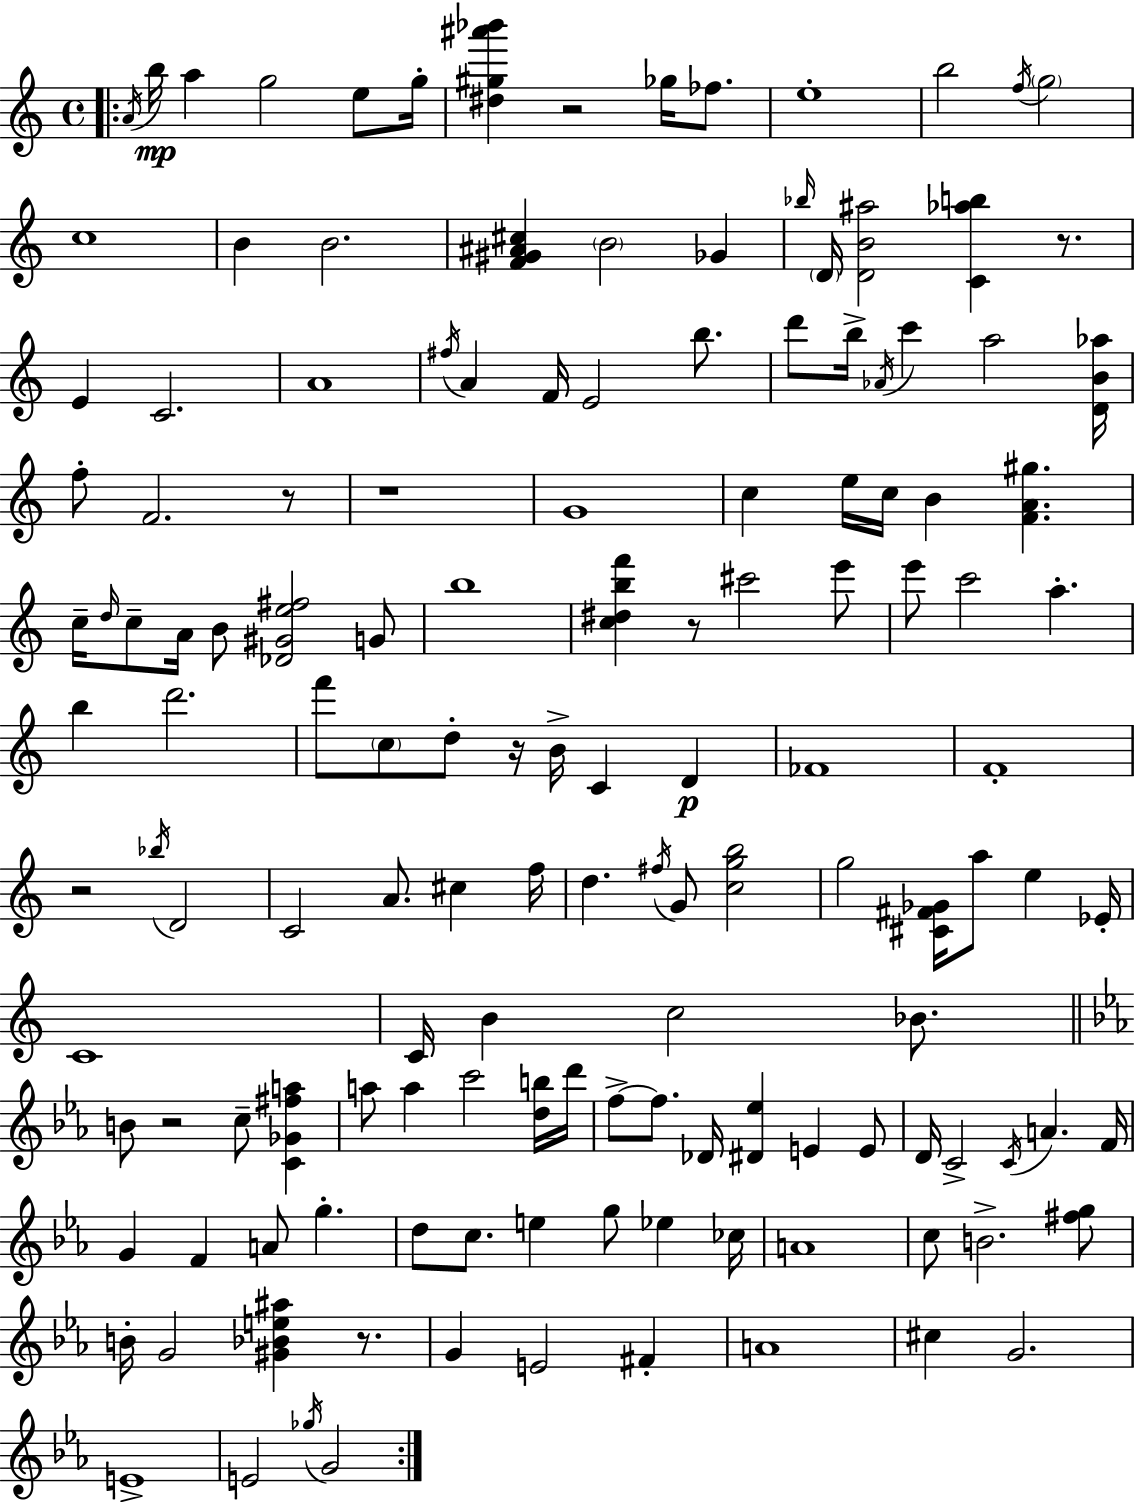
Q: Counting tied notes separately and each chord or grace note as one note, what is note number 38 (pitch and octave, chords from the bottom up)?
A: F5